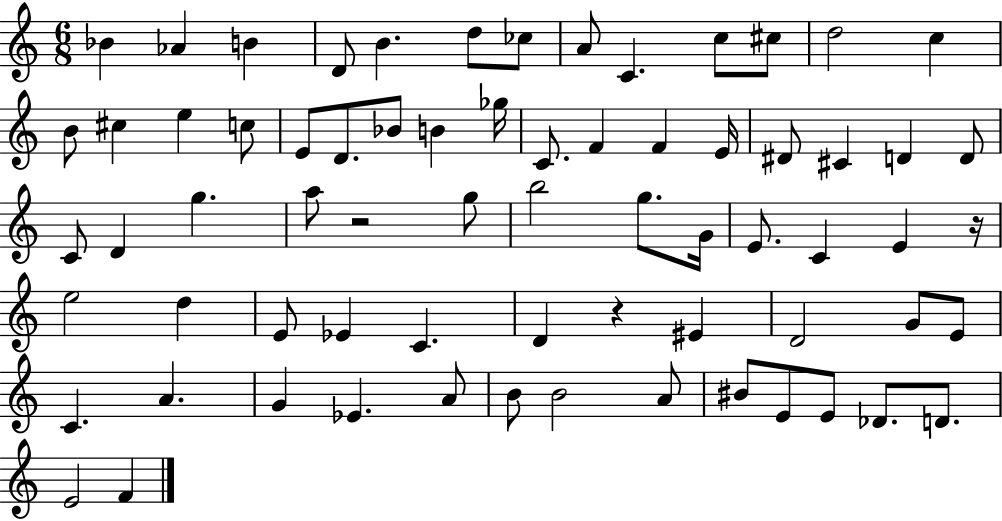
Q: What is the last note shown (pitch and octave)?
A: F4